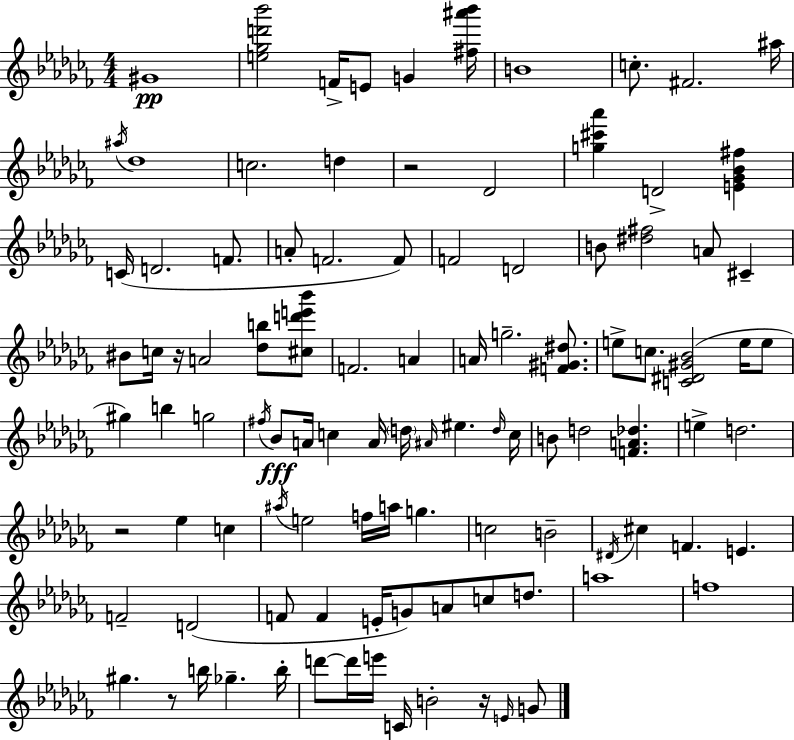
{
  \clef treble
  \numericTimeSignature
  \time 4/4
  \key aes \minor
  gis'1\pp | <e'' ges'' d''' bes'''>2 f'16-> e'8 g'4 <fis'' ais''' bes'''>16 | b'1 | c''8.-. fis'2. ais''16 | \break \acciaccatura { ais''16 } des''1 | c''2. d''4 | r2 des'2 | <g'' cis''' aes'''>4 d'2-> <e' ges' bes' fis''>4 | \break c'16( d'2. f'8. | a'8-. f'2. f'8) | f'2 d'2 | b'8 <dis'' fis''>2 a'8 cis'4-- | \break bis'8 c''16 r16 a'2 <des'' b''>8 <cis'' d''' e''' bes'''>8 | f'2. a'4 | a'16 g''2.-- <f' gis' dis''>8. | e''8-> c''8. <c' dis' gis' bes'>2( e''16 e''8 | \break gis''4) b''4 g''2 | \acciaccatura { fis''16 } bes'8\fff a'16 c''4 a'16 \parenthesize d''16 \grace { ais'16 } eis''4. \grace { d''16 } c''16 | b'8 d''2 <f' a' des''>4. | e''4-> d''2. | \break r2 ees''4 c''4 | \acciaccatura { ais''16 } e''2 f''16 a''16 g''4. | c''2 b'2-- | \acciaccatura { dis'16 } cis''4 f'4. e'4. | \break f'2-- d'2( | f'8 f'4 e'16-. g'8) a'8 c''8 d''8. | a''1 | f''1 | \break gis''4. r8 b''16 ges''4.-- b''16-. | d'''8~ d'''16 e'''16 c'16 b'2-. r16 \grace { e'16 } g'8 | \bar "|."
}